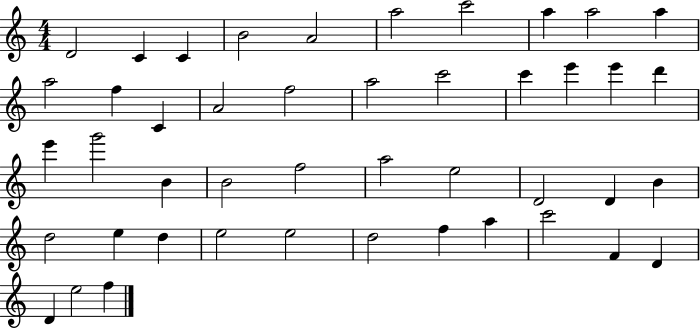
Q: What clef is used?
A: treble